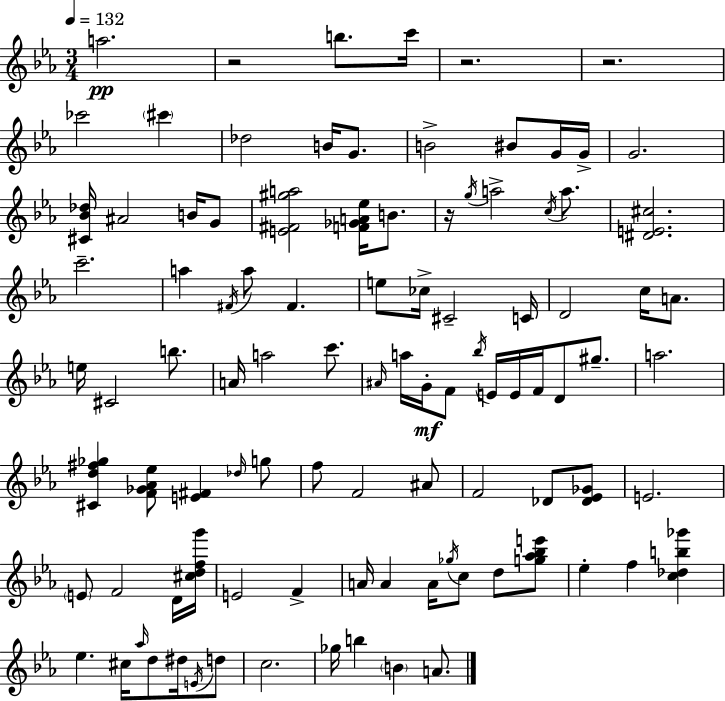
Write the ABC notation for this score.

X:1
T:
M:3/4
L:1/8
Q:1/4=132
K:Eb
!pp!=a6 | z4 =b3/2 c'/2 | z6 | z6 |
_c'4 ^c'2 | _d4 =B/2 G3/2 | !accent!=B4 ^B G/2 !accent!G/2 | G6 |
[^CB_d]/2 ^A4 =B/2 G | [=E^F^g=a]4 [=F_G=A_e]/2 =B3/2 | z/2 {/g/2} !accent!=a4 {/c/2} =a3/2 | [^D=E^c]6 |
!tenuto!c'6 | =a2 {/^F/2} =a ^F3 | =e !accent!_c/2 !tenuto!^C4 =C/2 | D4 c/2 =A3/2 |
=e/2 ^C4 =b3/2 | =A/2 =a4 c'3/2 | {^A/2} =a/2 !mf!.G/2 F {/b/2} =E/2 =E/2 F/2 D !tenuto!^g3/2 | =a6 |
[^Cd^f_g]2 [=F_GAe] [=E^F]2 {_d/2} =g | f F4 ^A | F4 _D [_DE_G] | =E6 |
=E F4 D/2 [^cdfg']/2 | =E4 !accent!F2 | =A/2 =A2 =A/2 {/_g/2} c d [=g_ab=e'] | .e2 f2 [c_d=b_g']2 |
e3 ^c/2 {a/2} d ^d/2 {/=E/2} =d | c6 | _g/2 =b2 =B2 =A3/2 |]